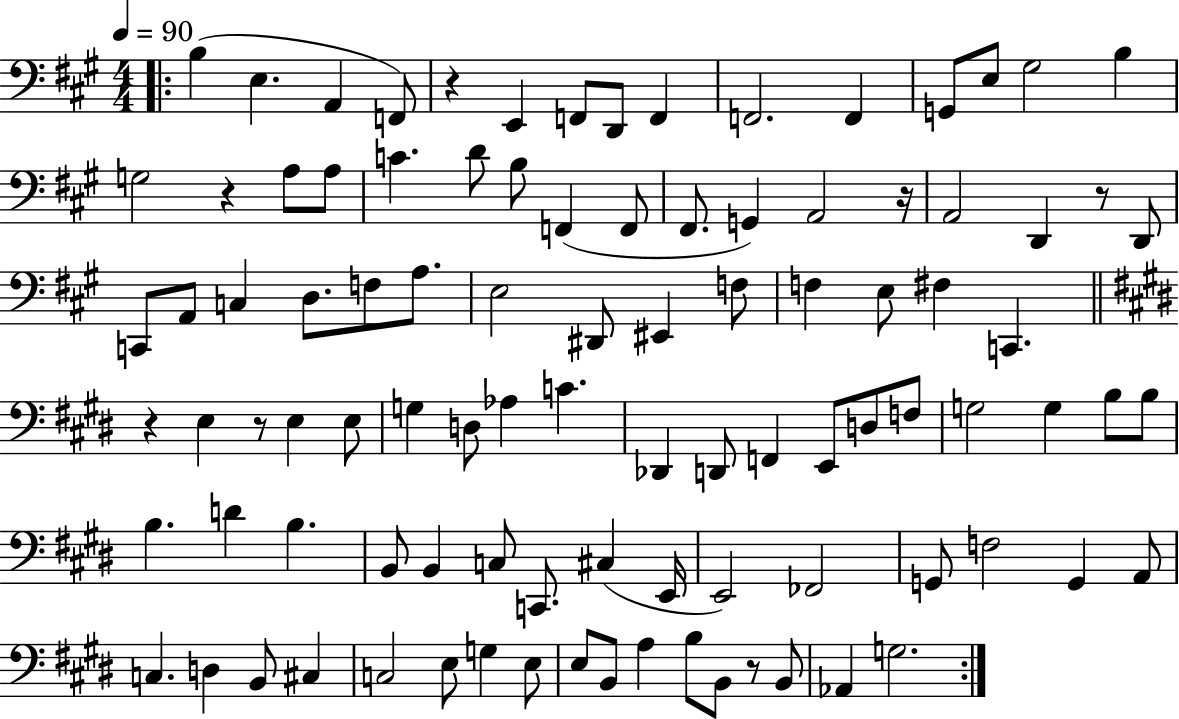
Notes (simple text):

B3/q E3/q. A2/q F2/e R/q E2/q F2/e D2/e F2/q F2/h. F2/q G2/e E3/e G#3/h B3/q G3/h R/q A3/e A3/e C4/q. D4/e B3/e F2/q F2/e F#2/e. G2/q A2/h R/s A2/h D2/q R/e D2/e C2/e A2/e C3/q D3/e. F3/e A3/e. E3/h D#2/e E#2/q F3/e F3/q E3/e F#3/q C2/q. R/q E3/q R/e E3/q E3/e G3/q D3/e Ab3/q C4/q. Db2/q D2/e F2/q E2/e D3/e F3/e G3/h G3/q B3/e B3/e B3/q. D4/q B3/q. B2/e B2/q C3/e C2/e. C#3/q E2/s E2/h Fb2/h G2/e F3/h G2/q A2/e C3/q. D3/q B2/e C#3/q C3/h E3/e G3/q E3/e E3/e B2/e A3/q B3/e B2/e R/e B2/e Ab2/q G3/h.